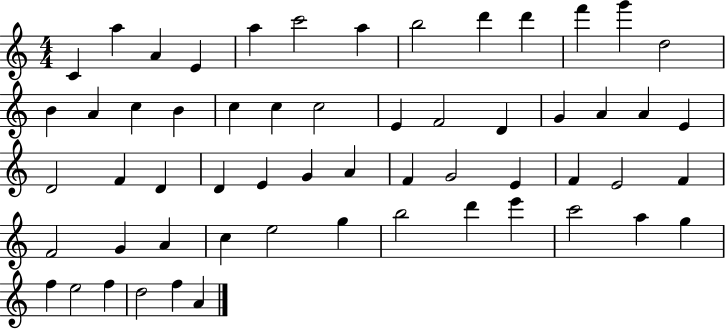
{
  \clef treble
  \numericTimeSignature
  \time 4/4
  \key c \major
  c'4 a''4 a'4 e'4 | a''4 c'''2 a''4 | b''2 d'''4 d'''4 | f'''4 g'''4 d''2 | \break b'4 a'4 c''4 b'4 | c''4 c''4 c''2 | e'4 f'2 d'4 | g'4 a'4 a'4 e'4 | \break d'2 f'4 d'4 | d'4 e'4 g'4 a'4 | f'4 g'2 e'4 | f'4 e'2 f'4 | \break f'2 g'4 a'4 | c''4 e''2 g''4 | b''2 d'''4 e'''4 | c'''2 a''4 g''4 | \break f''4 e''2 f''4 | d''2 f''4 a'4 | \bar "|."
}